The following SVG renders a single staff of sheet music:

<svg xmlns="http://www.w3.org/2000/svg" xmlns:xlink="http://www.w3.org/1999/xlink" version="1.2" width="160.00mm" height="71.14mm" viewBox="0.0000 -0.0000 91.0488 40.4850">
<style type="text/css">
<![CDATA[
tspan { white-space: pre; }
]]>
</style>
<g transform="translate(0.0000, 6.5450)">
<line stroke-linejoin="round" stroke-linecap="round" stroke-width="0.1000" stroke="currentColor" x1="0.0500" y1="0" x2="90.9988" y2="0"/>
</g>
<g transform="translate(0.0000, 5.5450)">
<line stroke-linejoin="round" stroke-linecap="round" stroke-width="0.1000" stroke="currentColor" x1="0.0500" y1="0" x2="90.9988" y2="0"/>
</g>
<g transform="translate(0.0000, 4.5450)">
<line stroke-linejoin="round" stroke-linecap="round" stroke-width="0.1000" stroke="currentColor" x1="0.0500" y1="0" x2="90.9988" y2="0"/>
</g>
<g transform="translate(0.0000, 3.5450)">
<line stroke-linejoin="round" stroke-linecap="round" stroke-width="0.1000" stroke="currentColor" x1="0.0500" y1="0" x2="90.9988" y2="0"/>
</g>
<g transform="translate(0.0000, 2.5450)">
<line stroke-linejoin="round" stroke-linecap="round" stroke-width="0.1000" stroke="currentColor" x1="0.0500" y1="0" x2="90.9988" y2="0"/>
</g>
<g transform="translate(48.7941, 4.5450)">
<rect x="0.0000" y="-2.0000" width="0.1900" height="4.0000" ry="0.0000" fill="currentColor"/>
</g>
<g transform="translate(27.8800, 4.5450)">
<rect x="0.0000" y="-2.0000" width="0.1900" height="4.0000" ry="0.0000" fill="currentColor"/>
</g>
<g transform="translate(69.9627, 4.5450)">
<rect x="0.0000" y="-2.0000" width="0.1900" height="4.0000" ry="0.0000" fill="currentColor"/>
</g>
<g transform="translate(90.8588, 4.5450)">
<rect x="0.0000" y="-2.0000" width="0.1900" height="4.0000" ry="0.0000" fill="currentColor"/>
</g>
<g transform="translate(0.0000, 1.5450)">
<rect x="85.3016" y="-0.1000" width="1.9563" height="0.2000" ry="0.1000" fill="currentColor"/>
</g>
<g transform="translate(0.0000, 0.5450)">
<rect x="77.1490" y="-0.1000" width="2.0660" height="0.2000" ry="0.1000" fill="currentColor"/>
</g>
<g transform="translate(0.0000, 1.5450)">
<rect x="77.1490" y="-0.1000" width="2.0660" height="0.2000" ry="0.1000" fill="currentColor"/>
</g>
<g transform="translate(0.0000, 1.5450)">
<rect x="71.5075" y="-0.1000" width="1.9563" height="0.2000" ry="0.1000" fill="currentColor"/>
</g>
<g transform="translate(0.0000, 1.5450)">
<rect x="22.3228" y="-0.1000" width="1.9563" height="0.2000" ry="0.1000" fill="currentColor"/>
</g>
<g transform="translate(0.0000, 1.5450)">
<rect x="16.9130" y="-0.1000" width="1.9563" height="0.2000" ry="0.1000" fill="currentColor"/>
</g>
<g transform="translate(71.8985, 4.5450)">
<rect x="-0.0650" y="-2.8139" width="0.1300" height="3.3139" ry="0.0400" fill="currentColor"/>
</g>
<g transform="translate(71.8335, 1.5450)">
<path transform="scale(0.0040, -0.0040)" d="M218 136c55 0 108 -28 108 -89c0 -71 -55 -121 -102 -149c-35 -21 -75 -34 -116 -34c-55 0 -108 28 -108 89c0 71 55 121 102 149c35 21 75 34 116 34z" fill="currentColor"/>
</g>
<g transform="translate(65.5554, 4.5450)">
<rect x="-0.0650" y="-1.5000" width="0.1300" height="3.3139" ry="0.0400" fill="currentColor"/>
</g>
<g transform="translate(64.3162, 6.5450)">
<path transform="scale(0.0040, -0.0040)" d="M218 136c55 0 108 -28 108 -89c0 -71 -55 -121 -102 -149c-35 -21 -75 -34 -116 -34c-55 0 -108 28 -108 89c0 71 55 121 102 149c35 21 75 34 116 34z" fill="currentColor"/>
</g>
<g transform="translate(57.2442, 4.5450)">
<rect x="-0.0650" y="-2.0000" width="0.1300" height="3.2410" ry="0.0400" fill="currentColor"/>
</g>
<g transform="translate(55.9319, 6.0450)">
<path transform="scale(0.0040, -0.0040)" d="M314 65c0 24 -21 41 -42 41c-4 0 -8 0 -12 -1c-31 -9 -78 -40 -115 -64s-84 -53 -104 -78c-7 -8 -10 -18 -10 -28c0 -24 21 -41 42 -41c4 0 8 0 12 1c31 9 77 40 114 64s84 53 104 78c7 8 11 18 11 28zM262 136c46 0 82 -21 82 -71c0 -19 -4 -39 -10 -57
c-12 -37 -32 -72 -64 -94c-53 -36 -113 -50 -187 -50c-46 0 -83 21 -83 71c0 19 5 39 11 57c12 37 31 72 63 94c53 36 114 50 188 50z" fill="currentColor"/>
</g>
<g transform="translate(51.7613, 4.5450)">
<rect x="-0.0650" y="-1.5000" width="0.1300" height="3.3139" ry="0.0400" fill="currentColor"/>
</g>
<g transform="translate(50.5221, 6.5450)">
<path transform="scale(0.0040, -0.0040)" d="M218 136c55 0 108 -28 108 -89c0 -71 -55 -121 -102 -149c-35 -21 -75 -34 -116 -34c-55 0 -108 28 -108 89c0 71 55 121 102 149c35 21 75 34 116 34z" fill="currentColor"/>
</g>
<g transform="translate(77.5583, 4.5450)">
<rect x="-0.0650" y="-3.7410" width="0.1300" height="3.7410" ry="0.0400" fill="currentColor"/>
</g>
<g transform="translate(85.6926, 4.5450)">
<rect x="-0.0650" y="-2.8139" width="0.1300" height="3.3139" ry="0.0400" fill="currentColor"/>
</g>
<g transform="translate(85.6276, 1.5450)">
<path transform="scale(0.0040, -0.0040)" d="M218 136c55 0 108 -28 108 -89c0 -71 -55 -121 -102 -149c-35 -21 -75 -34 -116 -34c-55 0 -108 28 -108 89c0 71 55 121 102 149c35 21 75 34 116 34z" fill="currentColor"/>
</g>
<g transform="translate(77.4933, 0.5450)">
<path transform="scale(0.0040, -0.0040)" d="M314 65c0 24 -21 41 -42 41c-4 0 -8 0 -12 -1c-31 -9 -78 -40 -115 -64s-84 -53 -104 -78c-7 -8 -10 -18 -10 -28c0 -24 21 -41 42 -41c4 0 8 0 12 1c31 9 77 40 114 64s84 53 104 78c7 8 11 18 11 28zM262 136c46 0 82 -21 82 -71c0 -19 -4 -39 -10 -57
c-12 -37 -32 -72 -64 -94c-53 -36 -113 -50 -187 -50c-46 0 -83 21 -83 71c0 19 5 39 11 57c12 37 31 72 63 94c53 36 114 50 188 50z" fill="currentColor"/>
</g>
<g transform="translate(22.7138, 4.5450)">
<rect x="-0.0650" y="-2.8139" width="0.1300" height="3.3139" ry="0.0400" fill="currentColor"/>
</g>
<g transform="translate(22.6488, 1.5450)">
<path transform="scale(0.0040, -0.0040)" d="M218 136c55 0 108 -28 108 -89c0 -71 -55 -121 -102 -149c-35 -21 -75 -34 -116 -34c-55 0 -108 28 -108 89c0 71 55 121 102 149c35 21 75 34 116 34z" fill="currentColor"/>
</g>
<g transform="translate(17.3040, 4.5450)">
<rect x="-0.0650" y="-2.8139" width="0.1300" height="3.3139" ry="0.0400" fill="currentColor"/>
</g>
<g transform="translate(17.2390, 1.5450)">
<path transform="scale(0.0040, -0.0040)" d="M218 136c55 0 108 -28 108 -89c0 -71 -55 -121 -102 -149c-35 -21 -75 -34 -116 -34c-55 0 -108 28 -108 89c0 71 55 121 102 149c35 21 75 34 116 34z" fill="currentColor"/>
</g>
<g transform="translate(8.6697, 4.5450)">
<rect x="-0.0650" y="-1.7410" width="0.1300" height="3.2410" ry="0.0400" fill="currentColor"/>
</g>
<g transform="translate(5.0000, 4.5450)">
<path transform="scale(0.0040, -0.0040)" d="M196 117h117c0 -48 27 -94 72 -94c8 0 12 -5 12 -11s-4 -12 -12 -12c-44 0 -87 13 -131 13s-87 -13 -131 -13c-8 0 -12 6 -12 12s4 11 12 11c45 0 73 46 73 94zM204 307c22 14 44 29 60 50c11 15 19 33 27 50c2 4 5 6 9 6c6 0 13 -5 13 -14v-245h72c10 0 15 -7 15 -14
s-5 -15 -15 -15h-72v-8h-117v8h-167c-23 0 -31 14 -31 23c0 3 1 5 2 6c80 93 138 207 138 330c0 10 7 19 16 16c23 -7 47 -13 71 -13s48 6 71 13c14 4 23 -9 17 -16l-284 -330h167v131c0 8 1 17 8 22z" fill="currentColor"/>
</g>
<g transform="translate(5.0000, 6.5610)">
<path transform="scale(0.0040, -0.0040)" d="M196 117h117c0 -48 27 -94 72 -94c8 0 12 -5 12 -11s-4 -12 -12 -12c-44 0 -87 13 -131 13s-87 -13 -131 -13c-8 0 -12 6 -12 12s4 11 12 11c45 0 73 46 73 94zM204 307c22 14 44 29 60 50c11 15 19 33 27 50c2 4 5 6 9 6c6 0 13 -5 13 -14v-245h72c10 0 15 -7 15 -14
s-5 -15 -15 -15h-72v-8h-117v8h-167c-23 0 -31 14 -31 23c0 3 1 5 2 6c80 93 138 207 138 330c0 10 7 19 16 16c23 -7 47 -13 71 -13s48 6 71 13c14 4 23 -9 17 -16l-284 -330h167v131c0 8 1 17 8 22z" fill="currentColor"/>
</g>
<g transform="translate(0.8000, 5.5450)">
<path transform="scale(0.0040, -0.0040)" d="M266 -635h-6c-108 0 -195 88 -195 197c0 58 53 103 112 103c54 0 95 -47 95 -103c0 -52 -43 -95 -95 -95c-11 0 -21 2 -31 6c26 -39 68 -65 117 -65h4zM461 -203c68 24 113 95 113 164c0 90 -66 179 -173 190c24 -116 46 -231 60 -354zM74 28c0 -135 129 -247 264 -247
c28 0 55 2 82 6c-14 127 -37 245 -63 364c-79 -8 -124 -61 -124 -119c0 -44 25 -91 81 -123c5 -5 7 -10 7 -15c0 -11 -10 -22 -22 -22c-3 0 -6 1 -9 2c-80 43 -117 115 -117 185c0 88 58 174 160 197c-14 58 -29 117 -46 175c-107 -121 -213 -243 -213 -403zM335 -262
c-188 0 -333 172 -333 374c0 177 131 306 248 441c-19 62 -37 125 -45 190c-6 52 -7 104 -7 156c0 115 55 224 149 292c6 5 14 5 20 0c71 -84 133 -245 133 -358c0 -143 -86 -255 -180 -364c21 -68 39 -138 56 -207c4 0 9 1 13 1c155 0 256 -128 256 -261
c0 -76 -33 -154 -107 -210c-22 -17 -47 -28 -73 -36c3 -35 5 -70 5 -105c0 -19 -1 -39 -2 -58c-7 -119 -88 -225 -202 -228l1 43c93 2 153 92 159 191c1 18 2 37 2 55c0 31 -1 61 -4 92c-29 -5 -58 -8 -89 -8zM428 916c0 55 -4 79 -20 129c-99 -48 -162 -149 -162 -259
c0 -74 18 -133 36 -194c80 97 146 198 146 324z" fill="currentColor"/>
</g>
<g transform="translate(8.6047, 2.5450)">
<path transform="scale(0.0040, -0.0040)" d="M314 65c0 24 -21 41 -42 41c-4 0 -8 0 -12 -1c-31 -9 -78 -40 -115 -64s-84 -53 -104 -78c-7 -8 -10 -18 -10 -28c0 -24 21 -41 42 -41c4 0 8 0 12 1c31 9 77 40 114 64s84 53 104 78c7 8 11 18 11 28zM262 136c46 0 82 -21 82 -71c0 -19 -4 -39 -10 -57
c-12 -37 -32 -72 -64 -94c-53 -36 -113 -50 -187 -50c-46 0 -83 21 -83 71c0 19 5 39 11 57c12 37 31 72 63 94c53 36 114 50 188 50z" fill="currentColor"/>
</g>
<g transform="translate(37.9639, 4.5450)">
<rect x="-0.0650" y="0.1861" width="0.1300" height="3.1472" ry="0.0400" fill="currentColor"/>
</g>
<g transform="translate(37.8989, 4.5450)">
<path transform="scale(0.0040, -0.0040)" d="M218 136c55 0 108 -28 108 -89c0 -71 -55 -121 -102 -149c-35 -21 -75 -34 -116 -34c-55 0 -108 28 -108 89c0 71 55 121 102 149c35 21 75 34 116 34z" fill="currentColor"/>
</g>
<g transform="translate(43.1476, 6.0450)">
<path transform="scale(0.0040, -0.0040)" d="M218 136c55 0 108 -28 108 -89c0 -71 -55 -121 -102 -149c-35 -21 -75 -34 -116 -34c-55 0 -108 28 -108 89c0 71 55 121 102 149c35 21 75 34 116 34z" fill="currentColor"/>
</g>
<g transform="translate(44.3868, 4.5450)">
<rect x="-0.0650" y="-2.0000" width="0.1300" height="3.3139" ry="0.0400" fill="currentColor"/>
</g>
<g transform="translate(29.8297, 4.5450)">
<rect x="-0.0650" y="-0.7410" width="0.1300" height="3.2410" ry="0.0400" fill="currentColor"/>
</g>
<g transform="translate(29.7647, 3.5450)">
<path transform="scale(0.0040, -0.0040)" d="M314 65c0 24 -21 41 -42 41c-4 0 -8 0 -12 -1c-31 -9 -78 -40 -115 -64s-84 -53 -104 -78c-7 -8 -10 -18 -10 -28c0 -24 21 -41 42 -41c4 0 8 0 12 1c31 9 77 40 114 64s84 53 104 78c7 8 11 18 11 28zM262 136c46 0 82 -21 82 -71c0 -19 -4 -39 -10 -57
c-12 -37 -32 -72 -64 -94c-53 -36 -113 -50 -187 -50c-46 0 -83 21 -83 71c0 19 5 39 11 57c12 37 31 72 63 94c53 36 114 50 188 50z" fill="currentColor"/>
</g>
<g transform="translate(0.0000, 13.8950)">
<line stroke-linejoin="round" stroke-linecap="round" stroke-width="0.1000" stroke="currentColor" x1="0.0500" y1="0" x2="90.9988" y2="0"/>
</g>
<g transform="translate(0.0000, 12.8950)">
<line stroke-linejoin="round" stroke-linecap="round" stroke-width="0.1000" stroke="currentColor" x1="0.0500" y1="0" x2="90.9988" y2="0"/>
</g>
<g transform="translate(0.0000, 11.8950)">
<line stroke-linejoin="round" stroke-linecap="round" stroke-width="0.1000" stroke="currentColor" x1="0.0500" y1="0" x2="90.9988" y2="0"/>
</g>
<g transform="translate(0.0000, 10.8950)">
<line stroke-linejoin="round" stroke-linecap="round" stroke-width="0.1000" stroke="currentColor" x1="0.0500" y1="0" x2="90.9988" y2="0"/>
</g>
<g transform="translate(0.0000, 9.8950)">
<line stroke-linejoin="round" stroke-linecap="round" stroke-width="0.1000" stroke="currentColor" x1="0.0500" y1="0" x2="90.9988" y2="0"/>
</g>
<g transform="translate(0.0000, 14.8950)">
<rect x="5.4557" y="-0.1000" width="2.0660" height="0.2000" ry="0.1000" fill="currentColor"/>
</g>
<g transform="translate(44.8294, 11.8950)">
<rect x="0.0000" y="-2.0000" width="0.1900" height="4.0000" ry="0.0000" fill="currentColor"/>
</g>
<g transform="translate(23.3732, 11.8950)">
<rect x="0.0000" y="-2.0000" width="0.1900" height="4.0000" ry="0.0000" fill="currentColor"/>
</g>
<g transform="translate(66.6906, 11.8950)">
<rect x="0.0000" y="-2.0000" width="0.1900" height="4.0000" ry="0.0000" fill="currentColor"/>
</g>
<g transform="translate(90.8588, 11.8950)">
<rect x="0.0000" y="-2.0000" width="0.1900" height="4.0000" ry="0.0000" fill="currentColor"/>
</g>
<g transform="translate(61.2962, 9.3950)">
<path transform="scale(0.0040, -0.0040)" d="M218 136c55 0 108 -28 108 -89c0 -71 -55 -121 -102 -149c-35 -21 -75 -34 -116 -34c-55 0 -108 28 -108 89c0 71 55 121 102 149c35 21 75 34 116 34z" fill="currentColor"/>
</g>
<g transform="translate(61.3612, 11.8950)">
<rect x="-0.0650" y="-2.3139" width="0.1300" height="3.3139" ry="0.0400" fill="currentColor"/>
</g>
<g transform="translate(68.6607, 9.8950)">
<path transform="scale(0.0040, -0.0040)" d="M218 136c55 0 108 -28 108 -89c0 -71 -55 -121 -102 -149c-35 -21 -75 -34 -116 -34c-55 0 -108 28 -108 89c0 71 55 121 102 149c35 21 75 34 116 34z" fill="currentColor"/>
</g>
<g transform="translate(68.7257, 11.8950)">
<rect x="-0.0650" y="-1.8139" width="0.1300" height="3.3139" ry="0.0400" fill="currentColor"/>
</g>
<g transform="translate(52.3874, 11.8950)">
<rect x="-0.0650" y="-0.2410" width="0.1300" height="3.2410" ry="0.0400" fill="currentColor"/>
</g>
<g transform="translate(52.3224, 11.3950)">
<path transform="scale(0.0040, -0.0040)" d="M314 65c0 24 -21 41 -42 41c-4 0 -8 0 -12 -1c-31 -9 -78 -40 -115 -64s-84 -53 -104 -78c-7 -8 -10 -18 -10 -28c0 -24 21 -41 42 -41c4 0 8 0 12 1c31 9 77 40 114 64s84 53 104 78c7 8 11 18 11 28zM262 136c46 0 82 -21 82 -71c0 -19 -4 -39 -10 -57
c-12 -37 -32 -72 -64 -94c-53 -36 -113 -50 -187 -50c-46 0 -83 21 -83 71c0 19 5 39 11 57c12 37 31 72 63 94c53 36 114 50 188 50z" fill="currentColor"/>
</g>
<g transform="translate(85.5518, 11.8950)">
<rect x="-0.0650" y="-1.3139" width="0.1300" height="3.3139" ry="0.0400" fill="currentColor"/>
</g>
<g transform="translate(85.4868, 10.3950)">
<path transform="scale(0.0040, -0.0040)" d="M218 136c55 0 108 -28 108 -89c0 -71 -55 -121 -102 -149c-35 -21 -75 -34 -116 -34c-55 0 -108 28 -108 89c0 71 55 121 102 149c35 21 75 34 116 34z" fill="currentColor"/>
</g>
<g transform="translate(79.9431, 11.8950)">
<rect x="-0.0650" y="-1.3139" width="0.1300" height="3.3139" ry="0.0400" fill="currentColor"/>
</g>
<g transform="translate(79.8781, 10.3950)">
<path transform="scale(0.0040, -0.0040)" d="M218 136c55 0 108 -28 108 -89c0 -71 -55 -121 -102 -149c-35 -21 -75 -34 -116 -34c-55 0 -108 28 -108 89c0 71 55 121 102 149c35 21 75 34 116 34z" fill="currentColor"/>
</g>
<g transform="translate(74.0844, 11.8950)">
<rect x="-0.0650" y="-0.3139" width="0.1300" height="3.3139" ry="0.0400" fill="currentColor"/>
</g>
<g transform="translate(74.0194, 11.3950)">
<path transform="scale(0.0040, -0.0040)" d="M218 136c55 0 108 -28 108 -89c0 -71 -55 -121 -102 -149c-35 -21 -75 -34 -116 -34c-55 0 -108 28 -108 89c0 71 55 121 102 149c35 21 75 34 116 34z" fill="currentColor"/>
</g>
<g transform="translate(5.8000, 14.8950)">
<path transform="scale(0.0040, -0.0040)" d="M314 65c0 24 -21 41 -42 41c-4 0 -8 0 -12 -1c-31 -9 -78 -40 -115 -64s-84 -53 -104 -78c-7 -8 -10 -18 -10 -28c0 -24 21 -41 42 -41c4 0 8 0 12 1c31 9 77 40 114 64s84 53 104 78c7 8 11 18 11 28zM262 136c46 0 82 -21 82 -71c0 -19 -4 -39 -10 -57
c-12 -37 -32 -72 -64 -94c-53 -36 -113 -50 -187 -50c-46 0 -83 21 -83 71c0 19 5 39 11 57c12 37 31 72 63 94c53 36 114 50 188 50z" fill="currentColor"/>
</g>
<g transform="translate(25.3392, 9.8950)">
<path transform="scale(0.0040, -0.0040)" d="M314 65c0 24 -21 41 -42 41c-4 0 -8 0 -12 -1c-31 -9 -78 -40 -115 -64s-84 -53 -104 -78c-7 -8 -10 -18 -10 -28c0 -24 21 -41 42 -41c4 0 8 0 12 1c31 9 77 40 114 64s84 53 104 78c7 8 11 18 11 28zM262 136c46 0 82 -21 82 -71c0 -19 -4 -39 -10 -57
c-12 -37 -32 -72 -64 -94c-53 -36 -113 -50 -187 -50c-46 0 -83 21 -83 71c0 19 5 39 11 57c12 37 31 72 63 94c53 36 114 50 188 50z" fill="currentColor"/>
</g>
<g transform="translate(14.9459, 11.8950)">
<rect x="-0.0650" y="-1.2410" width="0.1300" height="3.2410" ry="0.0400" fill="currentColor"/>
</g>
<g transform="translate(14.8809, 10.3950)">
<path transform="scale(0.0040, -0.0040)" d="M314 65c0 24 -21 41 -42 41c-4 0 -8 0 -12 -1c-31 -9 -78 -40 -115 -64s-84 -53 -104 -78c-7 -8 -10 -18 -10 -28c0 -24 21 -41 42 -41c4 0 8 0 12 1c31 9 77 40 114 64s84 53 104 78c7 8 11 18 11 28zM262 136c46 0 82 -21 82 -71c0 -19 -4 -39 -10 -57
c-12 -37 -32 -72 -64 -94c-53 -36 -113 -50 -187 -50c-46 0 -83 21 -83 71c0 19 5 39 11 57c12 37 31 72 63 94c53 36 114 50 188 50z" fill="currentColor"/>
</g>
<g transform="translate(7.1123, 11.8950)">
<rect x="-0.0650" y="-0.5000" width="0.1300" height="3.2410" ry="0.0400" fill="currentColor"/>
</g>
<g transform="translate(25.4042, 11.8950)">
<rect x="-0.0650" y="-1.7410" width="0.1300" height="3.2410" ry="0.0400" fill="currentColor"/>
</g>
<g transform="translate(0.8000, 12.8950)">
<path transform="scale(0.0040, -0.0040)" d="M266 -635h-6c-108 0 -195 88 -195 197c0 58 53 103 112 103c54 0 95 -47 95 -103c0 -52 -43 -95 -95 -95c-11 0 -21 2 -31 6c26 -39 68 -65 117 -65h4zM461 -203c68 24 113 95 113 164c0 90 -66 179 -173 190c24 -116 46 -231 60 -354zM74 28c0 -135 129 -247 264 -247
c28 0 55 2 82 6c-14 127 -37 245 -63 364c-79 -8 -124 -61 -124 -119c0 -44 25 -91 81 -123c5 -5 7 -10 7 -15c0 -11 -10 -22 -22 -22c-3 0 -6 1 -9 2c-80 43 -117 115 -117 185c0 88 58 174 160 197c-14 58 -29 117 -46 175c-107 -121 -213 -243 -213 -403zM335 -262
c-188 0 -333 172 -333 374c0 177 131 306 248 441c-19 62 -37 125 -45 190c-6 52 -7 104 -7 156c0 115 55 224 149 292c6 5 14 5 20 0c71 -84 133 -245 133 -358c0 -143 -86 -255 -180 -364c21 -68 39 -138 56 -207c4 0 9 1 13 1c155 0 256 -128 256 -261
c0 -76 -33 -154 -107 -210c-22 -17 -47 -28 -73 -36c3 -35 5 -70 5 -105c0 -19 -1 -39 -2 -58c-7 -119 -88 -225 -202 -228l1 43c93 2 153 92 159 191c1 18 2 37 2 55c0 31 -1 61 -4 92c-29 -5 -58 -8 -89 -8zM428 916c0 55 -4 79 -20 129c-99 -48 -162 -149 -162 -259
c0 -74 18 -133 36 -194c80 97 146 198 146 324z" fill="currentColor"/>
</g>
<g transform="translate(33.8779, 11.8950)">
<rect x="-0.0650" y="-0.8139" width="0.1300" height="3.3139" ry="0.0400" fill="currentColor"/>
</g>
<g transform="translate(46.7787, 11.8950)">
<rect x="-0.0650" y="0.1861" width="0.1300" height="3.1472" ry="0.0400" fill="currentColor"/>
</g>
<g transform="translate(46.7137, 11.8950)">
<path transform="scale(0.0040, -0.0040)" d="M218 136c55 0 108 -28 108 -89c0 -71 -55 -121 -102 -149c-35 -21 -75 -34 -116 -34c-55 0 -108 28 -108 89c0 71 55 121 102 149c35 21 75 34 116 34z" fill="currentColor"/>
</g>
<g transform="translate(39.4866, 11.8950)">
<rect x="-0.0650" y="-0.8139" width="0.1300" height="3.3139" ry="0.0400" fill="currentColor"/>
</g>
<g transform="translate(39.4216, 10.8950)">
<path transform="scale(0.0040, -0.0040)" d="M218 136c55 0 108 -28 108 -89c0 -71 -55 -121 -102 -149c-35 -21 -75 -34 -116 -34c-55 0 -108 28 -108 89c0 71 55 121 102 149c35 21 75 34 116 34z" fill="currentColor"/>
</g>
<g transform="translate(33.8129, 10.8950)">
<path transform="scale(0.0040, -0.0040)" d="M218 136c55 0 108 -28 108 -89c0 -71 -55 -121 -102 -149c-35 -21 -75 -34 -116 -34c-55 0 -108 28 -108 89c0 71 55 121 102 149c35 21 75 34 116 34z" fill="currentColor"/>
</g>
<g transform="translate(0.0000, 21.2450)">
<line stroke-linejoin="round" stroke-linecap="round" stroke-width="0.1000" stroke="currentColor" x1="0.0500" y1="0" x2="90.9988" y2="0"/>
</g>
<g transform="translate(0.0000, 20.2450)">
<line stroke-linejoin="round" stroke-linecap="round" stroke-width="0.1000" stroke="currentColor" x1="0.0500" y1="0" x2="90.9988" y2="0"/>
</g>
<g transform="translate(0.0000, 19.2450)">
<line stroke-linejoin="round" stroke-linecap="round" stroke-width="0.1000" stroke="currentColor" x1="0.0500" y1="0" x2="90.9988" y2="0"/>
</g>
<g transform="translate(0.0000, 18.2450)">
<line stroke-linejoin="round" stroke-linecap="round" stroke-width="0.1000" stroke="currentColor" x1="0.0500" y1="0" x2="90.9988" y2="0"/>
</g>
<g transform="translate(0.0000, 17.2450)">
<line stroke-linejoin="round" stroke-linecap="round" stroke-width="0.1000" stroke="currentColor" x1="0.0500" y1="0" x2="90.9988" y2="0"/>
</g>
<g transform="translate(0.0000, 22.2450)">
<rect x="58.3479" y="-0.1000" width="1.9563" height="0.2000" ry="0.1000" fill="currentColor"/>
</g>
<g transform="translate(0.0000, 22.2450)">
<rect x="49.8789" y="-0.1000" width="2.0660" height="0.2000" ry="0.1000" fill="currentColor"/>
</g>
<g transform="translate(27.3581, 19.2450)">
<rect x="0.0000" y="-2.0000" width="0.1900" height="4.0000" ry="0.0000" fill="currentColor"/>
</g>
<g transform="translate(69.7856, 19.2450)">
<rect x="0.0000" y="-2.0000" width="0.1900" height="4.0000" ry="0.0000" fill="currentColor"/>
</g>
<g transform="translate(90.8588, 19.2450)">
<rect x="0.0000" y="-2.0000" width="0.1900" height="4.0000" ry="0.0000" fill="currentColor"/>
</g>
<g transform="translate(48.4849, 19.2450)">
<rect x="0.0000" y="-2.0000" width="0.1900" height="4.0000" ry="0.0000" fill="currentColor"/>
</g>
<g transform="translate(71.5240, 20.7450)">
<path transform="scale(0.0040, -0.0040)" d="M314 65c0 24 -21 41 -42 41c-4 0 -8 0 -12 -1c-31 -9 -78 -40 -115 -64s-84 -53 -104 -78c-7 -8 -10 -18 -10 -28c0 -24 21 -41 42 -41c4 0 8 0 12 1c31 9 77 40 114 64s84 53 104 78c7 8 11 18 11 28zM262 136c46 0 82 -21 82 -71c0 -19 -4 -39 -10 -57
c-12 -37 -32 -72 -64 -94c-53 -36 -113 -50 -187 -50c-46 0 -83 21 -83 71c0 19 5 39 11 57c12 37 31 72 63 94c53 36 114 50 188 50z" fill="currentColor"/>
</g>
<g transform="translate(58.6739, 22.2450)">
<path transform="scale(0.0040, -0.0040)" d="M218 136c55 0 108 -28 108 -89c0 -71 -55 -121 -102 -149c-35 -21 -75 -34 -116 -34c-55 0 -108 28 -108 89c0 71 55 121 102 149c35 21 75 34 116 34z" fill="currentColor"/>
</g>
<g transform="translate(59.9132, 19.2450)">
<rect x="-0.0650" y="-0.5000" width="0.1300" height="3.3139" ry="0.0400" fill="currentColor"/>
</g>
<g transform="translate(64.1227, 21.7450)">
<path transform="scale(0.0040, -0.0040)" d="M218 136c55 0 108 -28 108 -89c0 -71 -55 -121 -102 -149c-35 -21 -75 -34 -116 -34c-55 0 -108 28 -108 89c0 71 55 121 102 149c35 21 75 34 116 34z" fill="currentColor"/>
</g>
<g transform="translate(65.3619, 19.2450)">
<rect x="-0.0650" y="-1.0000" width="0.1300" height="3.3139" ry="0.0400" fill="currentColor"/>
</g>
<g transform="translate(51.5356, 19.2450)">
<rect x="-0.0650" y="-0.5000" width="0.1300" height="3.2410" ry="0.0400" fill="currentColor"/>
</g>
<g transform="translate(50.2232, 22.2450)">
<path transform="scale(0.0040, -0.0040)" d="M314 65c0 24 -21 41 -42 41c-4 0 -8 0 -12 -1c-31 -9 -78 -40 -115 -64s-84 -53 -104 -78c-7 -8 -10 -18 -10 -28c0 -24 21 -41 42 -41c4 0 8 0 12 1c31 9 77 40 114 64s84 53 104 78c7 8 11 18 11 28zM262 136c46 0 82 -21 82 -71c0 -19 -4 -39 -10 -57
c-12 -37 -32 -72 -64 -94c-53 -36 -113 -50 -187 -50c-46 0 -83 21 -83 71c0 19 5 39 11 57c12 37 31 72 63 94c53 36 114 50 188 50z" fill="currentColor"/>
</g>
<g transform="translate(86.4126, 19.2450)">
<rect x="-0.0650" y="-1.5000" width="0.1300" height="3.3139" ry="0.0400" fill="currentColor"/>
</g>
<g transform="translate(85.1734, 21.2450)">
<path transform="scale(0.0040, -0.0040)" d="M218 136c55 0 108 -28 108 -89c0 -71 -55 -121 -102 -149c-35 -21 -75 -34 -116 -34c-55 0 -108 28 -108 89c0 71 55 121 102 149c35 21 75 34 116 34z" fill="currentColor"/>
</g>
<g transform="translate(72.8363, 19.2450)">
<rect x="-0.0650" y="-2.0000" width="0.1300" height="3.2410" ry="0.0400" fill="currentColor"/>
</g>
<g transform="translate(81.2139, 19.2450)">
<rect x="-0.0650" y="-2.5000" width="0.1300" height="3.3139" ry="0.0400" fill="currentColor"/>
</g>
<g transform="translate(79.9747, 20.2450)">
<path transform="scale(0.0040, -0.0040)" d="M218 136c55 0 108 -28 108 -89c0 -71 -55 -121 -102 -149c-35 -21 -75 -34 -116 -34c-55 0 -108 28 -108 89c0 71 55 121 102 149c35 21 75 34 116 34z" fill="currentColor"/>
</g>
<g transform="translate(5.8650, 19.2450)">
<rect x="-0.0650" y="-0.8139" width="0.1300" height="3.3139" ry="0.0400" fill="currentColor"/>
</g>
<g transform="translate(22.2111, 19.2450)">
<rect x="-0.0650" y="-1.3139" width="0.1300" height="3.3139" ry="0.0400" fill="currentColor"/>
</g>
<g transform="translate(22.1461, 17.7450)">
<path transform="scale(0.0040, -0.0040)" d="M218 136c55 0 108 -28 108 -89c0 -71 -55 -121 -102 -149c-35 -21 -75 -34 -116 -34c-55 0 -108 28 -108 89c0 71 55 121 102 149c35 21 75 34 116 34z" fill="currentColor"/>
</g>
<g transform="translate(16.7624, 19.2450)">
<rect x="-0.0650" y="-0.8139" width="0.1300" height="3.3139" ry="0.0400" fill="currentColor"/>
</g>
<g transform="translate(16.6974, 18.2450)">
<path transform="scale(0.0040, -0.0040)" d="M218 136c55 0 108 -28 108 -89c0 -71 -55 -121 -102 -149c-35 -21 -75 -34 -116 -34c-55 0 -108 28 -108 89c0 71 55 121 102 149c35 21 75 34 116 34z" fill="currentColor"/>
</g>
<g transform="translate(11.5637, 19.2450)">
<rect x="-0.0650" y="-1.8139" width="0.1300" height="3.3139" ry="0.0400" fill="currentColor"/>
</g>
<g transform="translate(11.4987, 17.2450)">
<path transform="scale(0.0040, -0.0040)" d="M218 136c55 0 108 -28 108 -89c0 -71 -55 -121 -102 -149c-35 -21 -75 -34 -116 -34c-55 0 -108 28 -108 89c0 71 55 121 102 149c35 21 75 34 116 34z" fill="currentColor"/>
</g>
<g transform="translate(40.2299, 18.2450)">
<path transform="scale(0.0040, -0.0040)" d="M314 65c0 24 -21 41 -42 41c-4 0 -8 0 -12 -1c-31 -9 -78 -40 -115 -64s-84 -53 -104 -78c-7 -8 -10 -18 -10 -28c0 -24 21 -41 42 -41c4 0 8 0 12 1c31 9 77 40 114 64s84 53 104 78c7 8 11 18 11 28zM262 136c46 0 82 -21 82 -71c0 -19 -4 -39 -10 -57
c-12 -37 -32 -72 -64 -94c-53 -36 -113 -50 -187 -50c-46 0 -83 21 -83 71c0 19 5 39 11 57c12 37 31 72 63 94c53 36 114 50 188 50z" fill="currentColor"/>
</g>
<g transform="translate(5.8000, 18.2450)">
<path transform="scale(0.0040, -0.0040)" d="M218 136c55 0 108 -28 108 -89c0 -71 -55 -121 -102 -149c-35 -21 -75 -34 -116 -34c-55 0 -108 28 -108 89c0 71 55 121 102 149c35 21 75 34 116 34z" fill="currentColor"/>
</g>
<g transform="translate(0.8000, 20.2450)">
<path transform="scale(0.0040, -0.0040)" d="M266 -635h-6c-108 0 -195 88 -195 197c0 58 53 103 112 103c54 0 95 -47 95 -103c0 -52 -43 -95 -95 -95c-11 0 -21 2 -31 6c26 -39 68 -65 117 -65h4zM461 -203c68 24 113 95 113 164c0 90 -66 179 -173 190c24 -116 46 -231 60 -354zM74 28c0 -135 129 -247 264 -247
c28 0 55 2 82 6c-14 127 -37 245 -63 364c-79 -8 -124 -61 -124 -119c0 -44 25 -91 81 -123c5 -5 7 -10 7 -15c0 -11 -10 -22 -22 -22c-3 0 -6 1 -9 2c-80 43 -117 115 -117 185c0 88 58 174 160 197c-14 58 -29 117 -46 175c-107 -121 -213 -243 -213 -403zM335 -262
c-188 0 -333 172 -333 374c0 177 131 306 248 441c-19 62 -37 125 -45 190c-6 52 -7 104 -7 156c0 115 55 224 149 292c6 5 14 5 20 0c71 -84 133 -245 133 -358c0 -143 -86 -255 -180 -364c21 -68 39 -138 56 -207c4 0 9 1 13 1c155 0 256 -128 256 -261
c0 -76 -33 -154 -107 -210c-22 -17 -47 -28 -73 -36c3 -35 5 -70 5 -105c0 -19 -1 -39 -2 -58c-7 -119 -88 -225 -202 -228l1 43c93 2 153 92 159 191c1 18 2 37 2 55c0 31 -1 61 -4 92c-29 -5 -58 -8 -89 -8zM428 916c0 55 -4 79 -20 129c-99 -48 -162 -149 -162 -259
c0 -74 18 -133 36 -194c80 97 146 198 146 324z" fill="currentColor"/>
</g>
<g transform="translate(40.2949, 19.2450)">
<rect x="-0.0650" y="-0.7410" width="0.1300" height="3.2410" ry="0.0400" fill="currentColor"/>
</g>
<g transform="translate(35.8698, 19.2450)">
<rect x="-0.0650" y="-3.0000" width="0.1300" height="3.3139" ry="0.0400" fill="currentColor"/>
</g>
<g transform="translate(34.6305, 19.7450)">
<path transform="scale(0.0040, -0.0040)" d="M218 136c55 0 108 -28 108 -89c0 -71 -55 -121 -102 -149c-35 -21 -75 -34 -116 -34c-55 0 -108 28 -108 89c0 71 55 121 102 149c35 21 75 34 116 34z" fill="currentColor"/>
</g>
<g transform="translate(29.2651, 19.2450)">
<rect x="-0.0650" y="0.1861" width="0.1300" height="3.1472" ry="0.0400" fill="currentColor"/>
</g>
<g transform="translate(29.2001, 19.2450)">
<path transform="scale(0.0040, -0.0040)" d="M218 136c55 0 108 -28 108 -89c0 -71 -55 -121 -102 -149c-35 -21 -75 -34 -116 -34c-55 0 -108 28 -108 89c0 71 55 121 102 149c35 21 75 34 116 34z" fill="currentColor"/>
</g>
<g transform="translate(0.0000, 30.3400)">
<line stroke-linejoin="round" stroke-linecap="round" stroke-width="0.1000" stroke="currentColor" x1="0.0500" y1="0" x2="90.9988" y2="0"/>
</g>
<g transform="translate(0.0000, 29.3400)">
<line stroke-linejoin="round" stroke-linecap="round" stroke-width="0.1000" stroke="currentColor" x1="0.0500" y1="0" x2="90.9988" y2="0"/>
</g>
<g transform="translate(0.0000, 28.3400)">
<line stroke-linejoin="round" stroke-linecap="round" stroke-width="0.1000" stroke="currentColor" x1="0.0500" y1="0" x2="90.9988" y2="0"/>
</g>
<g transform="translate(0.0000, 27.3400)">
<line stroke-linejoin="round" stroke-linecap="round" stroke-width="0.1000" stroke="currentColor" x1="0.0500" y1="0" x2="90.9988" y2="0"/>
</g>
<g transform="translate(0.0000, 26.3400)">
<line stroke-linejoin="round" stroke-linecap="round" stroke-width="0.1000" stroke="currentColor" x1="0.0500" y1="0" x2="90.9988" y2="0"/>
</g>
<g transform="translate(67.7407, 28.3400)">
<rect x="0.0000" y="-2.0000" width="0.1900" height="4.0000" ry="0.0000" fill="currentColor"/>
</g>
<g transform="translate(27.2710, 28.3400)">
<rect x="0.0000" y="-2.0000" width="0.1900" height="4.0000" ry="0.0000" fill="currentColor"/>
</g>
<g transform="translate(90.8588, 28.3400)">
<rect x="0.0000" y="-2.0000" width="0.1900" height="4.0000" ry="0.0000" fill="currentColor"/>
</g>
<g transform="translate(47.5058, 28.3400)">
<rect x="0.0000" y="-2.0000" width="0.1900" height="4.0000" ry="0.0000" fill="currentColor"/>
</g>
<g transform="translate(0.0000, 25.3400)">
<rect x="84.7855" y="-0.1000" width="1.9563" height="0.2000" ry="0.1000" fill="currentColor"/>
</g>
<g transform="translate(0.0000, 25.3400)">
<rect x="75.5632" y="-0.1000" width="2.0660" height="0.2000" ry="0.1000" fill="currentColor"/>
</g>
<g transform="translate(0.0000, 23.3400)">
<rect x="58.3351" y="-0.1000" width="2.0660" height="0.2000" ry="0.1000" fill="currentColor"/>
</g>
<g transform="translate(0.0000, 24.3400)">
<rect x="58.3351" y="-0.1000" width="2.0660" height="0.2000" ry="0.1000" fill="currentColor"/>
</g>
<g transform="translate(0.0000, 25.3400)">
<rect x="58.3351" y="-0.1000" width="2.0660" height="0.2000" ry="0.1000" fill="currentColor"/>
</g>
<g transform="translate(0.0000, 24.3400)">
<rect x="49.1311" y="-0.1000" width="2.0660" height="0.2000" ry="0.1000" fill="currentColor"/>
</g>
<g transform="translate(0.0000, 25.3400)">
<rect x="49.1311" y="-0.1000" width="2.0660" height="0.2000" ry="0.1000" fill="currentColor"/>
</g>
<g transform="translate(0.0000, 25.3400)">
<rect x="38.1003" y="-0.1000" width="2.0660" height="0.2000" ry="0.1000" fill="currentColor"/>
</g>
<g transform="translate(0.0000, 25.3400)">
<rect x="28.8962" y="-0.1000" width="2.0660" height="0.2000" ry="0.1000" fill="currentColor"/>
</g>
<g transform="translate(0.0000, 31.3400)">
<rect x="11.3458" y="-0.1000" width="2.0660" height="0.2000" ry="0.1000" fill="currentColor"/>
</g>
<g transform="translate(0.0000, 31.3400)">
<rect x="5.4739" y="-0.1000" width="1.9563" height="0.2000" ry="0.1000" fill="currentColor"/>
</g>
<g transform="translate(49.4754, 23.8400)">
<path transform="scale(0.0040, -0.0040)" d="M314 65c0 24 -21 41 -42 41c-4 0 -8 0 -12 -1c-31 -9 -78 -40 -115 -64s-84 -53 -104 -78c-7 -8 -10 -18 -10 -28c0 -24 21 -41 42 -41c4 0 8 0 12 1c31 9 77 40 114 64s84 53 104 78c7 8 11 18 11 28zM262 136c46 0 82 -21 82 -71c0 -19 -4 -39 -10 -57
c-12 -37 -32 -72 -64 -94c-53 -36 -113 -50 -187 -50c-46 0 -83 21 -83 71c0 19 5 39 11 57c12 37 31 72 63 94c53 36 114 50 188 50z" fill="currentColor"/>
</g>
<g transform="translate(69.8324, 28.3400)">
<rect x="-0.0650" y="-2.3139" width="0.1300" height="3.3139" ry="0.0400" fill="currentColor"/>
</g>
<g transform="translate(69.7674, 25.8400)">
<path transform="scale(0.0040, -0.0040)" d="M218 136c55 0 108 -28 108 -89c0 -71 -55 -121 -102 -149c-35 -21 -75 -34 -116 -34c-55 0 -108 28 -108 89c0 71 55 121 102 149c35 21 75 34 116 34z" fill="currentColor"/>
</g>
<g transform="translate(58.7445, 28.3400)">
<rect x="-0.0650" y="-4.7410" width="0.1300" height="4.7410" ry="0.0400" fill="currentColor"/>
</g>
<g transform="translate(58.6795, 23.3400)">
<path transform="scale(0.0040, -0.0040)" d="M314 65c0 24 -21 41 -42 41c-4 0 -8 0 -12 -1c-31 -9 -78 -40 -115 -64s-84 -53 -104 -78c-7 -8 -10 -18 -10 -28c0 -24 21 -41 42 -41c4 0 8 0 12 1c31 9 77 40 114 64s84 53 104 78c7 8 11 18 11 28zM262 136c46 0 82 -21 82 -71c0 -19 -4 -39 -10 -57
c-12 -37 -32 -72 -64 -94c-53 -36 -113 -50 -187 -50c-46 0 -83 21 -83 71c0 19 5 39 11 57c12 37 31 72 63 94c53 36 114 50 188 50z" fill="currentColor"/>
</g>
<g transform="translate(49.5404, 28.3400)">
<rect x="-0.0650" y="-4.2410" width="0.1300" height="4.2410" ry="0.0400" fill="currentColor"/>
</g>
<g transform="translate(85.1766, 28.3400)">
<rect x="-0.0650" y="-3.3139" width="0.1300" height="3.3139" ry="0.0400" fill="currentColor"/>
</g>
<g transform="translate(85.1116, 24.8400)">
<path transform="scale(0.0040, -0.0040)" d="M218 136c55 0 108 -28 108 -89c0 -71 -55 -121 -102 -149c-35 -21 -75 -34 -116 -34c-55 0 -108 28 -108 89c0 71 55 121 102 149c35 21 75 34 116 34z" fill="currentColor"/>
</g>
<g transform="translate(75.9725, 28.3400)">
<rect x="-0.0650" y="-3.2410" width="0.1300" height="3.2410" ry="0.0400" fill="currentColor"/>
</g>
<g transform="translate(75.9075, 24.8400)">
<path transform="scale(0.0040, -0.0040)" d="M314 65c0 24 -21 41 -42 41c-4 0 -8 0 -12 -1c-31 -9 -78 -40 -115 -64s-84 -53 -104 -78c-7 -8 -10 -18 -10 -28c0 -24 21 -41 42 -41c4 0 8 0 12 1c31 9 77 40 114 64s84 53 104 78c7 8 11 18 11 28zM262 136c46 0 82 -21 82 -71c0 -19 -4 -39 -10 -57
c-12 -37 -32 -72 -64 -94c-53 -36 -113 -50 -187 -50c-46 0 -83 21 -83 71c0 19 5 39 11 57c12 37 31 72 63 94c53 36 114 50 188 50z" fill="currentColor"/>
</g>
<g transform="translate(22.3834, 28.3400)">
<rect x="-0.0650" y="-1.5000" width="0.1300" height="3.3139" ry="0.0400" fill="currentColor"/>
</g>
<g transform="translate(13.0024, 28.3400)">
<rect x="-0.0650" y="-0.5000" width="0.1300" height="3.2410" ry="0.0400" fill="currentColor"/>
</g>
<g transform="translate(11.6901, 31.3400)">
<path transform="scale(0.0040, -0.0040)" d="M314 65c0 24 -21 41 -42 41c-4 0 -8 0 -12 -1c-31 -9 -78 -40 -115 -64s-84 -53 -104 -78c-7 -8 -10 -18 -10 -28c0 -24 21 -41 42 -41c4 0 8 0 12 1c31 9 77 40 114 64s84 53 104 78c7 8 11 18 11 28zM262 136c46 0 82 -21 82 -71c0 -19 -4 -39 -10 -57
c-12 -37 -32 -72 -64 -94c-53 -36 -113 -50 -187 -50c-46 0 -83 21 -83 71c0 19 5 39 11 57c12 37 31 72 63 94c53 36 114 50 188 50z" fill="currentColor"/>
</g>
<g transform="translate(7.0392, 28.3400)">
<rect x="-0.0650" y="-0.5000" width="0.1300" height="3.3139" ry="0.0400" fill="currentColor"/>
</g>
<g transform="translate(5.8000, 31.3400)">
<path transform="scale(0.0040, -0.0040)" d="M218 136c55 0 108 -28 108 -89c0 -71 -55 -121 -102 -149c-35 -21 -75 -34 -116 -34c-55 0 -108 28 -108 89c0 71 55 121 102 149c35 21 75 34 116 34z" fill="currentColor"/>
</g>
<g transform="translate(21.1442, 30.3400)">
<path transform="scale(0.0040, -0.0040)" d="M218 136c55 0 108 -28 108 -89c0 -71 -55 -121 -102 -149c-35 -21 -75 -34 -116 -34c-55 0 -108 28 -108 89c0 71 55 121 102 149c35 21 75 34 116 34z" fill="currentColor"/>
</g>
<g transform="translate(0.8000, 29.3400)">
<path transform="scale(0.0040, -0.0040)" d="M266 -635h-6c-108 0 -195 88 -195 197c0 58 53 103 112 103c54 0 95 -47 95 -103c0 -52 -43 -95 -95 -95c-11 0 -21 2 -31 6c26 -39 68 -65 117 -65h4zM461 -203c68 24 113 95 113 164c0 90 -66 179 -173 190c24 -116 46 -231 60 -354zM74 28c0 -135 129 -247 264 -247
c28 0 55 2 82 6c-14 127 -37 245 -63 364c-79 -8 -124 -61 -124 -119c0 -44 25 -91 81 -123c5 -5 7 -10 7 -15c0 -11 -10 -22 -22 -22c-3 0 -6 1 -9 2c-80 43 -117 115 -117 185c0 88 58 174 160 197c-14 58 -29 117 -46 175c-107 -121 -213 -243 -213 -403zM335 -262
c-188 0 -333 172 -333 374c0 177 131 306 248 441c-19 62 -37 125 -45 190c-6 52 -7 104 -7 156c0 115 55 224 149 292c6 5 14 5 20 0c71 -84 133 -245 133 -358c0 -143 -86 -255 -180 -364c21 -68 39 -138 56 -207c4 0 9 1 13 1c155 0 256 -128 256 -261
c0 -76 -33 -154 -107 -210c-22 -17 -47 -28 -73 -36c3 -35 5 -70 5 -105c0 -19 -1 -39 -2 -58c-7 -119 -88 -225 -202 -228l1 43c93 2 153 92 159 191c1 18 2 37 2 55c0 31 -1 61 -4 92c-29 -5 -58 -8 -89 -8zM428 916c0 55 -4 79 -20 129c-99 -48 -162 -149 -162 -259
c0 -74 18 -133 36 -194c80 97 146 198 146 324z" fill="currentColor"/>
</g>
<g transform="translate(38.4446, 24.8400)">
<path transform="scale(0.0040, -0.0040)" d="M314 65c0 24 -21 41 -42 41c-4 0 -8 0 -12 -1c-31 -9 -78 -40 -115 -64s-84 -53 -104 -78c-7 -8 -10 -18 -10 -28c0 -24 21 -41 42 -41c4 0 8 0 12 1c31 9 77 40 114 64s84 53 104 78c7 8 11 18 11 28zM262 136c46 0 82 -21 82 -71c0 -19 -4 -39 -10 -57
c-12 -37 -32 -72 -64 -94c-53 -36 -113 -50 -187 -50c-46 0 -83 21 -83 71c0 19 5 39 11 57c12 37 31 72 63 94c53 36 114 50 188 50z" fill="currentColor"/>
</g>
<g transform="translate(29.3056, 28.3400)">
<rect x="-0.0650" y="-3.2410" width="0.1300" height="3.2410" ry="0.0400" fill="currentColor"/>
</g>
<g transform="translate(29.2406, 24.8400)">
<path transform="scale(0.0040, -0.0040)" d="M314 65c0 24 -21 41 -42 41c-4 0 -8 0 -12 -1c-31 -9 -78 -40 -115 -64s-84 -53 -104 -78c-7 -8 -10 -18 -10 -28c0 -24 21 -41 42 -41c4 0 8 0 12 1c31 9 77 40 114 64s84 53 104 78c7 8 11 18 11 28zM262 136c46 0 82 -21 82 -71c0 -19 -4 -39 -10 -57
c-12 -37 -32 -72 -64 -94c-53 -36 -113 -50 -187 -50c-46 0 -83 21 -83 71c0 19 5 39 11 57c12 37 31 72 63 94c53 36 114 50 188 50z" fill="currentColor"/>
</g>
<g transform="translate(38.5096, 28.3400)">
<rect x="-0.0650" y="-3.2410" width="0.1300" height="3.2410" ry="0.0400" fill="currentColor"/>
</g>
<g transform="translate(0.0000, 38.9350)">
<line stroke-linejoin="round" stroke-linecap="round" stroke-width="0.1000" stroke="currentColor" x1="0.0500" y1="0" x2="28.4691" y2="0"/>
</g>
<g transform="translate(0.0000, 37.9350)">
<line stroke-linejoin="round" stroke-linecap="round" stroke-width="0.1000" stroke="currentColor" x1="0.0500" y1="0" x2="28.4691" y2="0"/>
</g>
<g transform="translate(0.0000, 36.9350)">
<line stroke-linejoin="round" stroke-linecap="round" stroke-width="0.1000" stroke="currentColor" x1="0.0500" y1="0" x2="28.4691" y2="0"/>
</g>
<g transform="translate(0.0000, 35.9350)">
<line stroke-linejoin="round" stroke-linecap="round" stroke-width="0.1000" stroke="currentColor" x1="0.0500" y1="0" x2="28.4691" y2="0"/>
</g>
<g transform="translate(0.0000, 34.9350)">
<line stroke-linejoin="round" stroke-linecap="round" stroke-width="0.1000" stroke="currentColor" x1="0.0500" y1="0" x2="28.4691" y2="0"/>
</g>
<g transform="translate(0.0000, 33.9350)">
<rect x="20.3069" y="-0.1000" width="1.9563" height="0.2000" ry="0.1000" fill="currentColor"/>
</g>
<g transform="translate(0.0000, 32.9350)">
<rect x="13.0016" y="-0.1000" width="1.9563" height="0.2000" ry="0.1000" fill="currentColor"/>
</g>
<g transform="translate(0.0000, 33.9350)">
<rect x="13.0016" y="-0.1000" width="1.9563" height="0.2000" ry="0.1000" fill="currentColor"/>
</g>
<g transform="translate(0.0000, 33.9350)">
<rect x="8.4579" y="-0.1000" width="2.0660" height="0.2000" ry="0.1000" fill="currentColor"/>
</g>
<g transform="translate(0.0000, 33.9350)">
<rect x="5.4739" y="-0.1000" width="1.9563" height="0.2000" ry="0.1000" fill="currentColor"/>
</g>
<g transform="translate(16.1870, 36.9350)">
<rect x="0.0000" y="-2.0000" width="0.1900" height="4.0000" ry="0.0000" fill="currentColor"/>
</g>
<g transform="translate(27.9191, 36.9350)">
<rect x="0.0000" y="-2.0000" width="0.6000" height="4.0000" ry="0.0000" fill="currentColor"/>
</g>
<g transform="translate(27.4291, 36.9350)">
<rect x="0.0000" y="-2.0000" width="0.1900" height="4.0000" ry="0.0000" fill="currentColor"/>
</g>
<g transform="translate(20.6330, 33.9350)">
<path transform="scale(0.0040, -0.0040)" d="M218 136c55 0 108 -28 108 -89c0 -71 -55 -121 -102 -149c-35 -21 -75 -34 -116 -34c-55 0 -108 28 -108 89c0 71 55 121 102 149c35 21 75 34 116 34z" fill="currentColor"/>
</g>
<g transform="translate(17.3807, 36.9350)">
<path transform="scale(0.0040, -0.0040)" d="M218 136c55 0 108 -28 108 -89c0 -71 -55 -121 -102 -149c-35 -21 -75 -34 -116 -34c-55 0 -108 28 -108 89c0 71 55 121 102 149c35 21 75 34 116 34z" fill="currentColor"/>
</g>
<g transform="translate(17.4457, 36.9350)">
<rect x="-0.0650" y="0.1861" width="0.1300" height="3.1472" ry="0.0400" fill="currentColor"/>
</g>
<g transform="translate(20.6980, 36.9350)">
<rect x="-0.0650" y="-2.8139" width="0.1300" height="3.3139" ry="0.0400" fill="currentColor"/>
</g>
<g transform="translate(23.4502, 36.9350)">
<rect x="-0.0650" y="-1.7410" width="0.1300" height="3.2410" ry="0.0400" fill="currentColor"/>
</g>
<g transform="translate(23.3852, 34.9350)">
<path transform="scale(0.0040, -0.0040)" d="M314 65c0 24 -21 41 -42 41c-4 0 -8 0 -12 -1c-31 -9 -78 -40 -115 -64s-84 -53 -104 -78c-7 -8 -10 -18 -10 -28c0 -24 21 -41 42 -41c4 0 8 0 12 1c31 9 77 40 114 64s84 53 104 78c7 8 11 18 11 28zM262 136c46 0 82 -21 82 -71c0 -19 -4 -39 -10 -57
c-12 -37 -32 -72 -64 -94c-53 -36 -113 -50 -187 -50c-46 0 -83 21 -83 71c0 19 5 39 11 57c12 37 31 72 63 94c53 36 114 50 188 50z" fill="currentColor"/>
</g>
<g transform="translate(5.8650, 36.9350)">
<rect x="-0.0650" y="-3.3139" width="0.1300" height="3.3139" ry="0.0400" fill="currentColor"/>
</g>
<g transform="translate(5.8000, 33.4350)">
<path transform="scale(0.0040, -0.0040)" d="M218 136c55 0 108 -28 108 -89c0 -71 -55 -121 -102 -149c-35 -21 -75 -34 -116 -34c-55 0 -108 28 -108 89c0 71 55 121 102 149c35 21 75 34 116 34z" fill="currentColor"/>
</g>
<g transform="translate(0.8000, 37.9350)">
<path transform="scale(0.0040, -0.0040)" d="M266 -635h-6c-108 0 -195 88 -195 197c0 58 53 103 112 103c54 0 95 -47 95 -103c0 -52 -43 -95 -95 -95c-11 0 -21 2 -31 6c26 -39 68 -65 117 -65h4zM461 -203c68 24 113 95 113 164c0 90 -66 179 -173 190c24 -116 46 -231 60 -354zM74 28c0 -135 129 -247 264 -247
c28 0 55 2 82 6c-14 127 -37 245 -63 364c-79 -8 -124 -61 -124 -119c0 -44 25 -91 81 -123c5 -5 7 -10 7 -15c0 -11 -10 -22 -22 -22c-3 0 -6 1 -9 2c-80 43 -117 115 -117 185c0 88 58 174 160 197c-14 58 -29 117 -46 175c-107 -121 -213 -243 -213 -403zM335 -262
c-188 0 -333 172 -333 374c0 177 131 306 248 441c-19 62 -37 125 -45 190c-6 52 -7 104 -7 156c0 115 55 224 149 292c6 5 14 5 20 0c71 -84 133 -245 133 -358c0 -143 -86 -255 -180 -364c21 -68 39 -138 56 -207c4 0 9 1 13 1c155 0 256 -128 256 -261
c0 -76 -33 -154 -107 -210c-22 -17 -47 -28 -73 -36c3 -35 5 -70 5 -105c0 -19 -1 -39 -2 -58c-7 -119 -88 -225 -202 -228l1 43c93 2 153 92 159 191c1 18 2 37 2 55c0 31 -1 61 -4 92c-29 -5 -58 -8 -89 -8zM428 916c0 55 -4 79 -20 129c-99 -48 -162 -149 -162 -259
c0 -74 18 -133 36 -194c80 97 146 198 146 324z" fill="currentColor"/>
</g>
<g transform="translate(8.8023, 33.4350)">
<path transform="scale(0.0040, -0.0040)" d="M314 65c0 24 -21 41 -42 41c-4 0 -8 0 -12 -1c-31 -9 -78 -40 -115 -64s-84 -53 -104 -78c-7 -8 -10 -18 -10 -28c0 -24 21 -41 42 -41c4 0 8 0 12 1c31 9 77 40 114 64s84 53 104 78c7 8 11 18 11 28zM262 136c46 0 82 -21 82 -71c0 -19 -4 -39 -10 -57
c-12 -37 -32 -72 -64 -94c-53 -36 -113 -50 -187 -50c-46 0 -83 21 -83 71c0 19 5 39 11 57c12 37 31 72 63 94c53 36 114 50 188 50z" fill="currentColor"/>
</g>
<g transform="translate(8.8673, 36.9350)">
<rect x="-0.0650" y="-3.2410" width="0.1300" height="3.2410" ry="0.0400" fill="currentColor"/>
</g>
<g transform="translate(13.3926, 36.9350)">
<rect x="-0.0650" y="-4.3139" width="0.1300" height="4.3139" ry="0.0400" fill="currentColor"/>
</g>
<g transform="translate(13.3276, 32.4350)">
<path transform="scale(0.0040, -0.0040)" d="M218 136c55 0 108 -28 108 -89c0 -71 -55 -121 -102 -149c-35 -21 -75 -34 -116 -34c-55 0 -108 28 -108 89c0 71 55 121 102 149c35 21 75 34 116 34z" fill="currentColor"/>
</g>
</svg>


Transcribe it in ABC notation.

X:1
T:
M:4/4
L:1/8
K:C
f4 a2 a2 | d4 B2 F2 | E2 F4 E2 | a2 c'4 a2 |
C4 e4 | f4 d2 d2 | B2 c4 g2 | f2 c2 e2 e2 |
d2 f2 d2 e2 | B2 A2 d4 | C4 C2 D2 | F4 G2 E2 |
C2 C4 E2 | b4 b4 | d'4 e'4 | g2 b4 b2 |
b2 b4 d'2 | B2 a2 f4 |]